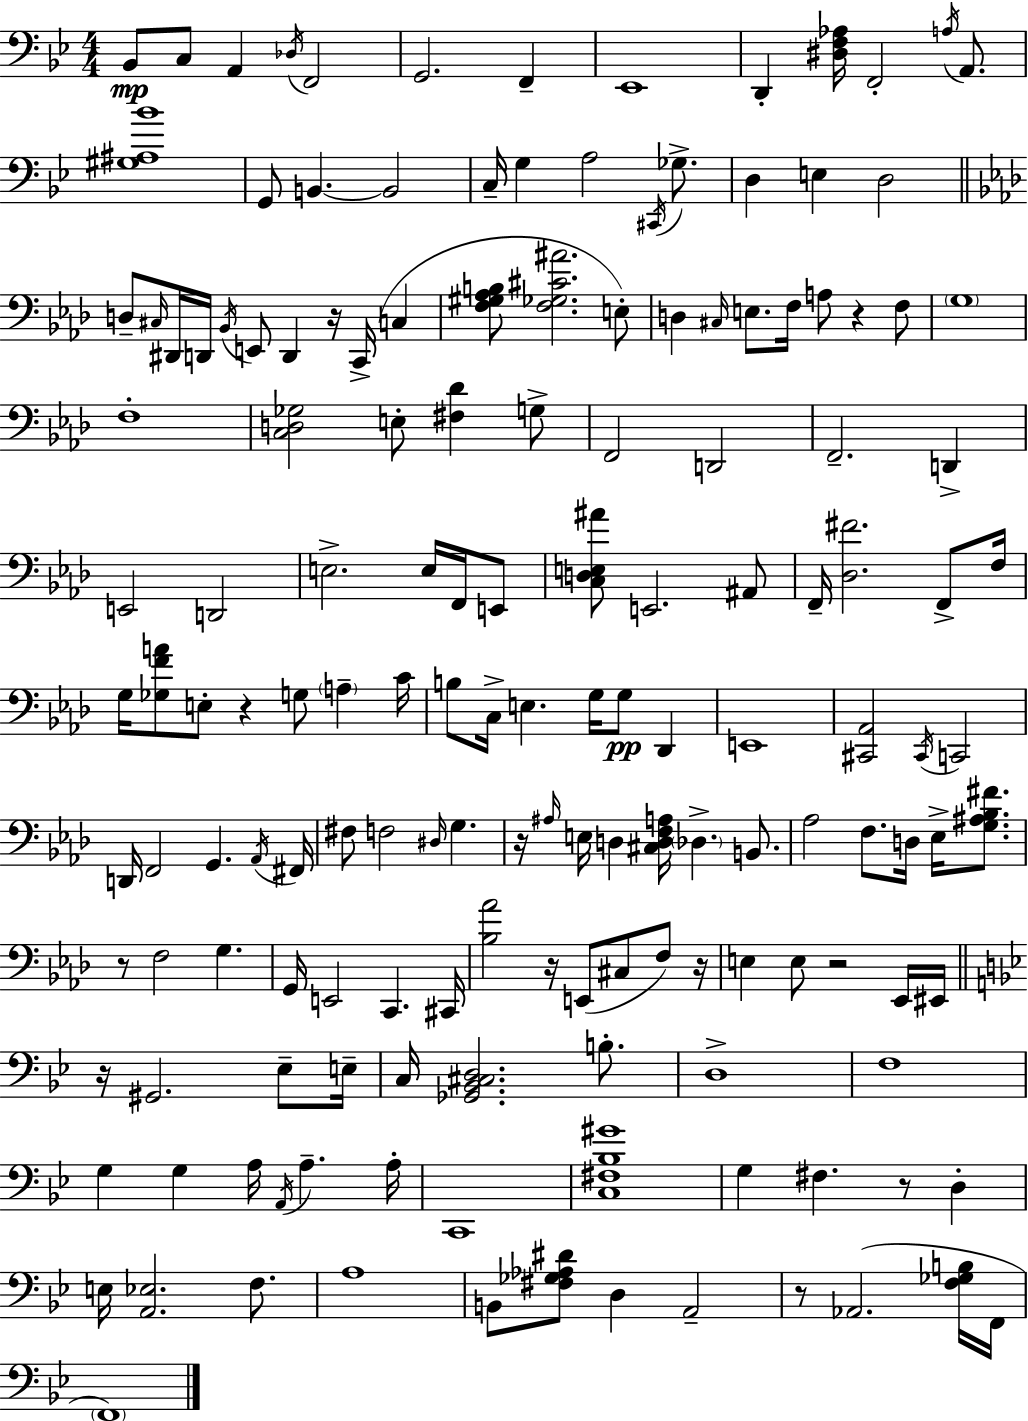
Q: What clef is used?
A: bass